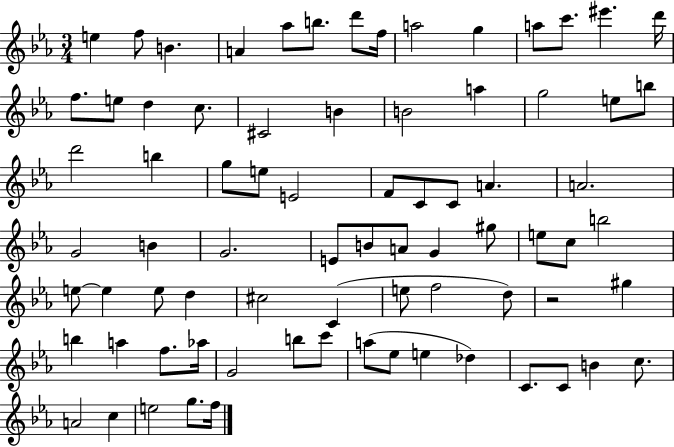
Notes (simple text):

E5/q F5/e B4/q. A4/q Ab5/e B5/e. D6/e F5/s A5/h G5/q A5/e C6/e. E#6/q. D6/s F5/e. E5/e D5/q C5/e. C#4/h B4/q B4/h A5/q G5/h E5/e B5/e D6/h B5/q G5/e E5/e E4/h F4/e C4/e C4/e A4/q. A4/h. G4/h B4/q G4/h. E4/e B4/e A4/e G4/q G#5/e E5/e C5/e B5/h E5/e E5/q E5/e D5/q C#5/h C4/q E5/e F5/h D5/e R/h G#5/q B5/q A5/q F5/e. Ab5/s G4/h B5/e C6/e A5/e Eb5/e E5/q Db5/q C4/e. C4/e B4/q C5/e. A4/h C5/q E5/h G5/e. F5/s